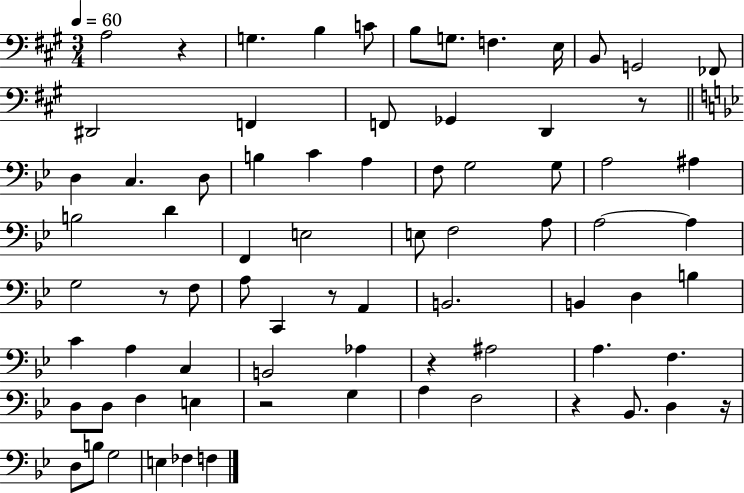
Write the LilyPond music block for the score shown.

{
  \clef bass
  \numericTimeSignature
  \time 3/4
  \key a \major
  \tempo 4 = 60
  a2 r4 | g4. b4 c'8 | b8 g8. f4. e16 | b,8 g,2 fes,8 | \break dis,2 f,4 | f,8 ges,4 d,4 r8 | \bar "||" \break \key bes \major d4 c4. d8 | b4 c'4 a4 | f8 g2 g8 | a2 ais4 | \break b2 d'4 | f,4 e2 | e8 f2 a8 | a2~ a4 | \break g2 r8 f8 | a8 c,4 r8 a,4 | b,2. | b,4 d4 b4 | \break c'4 a4 c4 | b,2 aes4 | r4 ais2 | a4. f4. | \break d8 d8 f4 e4 | r2 g4 | a4 f2 | r4 bes,8. d4 r16 | \break d8 b8 g2 | e4 fes4 f4 | \bar "|."
}